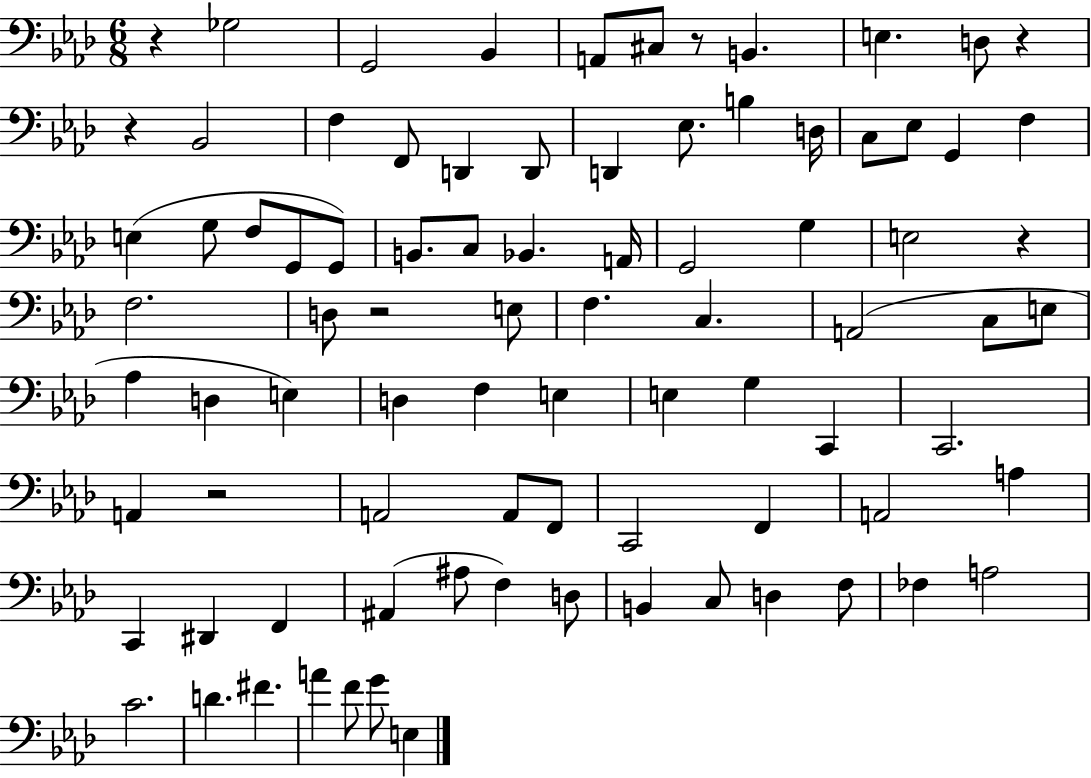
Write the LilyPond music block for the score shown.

{
  \clef bass
  \numericTimeSignature
  \time 6/8
  \key aes \major
  r4 ges2 | g,2 bes,4 | a,8 cis8 r8 b,4. | e4. d8 r4 | \break r4 bes,2 | f4 f,8 d,4 d,8 | d,4 ees8. b4 d16 | c8 ees8 g,4 f4 | \break e4( g8 f8 g,8 g,8) | b,8. c8 bes,4. a,16 | g,2 g4 | e2 r4 | \break f2. | d8 r2 e8 | f4. c4. | a,2( c8 e8 | \break aes4 d4 e4) | d4 f4 e4 | e4 g4 c,4 | c,2. | \break a,4 r2 | a,2 a,8 f,8 | c,2 f,4 | a,2 a4 | \break c,4 dis,4 f,4 | ais,4( ais8 f4) d8 | b,4 c8 d4 f8 | fes4 a2 | \break c'2. | d'4. fis'4. | a'4 f'8 g'8 e4 | \bar "|."
}